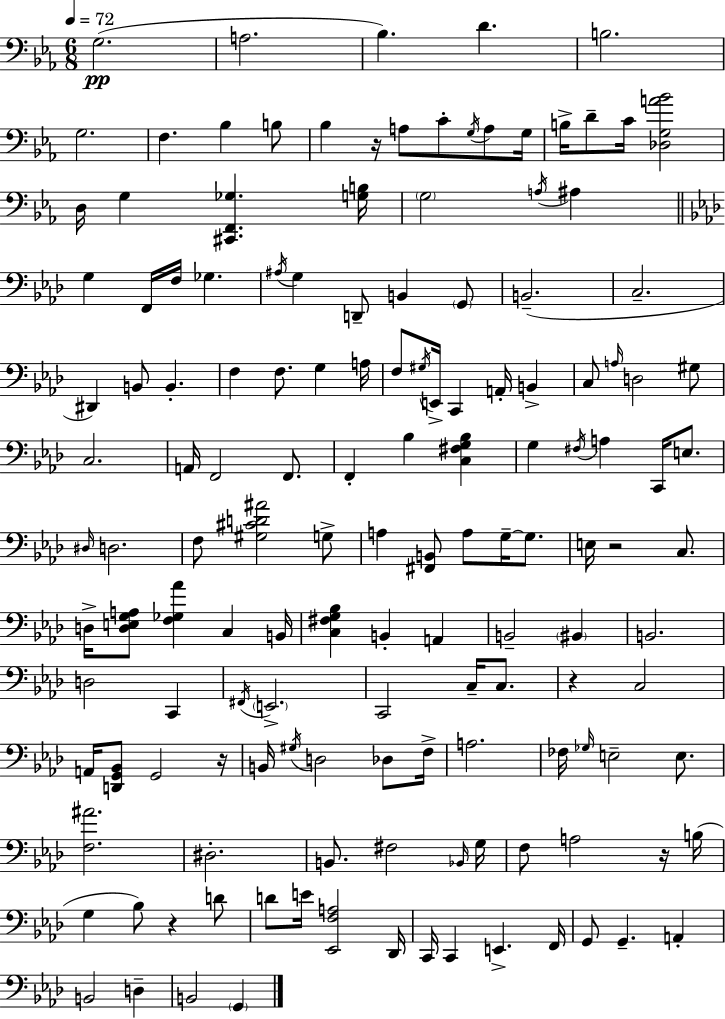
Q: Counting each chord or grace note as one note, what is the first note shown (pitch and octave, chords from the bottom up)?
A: G3